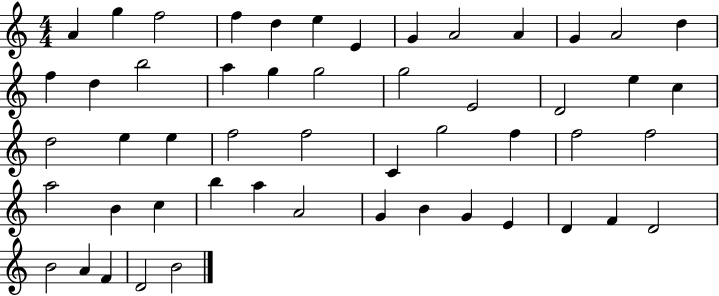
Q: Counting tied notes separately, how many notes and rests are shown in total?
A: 52